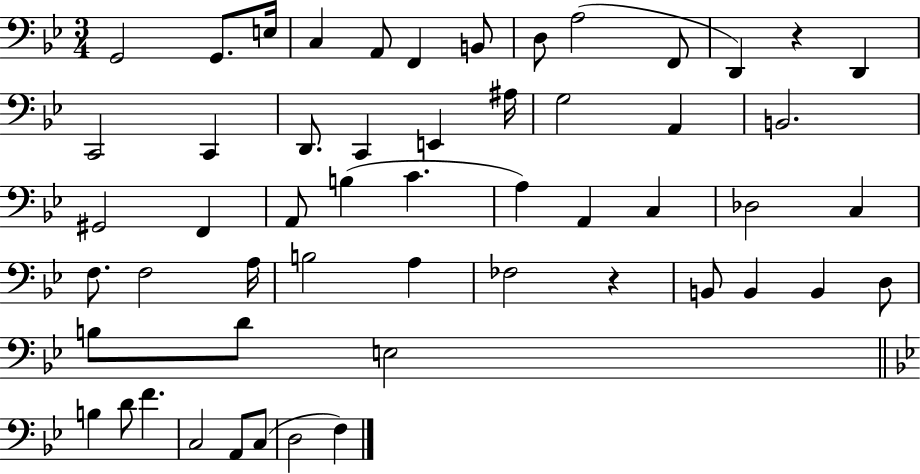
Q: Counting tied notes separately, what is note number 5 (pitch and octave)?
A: A2